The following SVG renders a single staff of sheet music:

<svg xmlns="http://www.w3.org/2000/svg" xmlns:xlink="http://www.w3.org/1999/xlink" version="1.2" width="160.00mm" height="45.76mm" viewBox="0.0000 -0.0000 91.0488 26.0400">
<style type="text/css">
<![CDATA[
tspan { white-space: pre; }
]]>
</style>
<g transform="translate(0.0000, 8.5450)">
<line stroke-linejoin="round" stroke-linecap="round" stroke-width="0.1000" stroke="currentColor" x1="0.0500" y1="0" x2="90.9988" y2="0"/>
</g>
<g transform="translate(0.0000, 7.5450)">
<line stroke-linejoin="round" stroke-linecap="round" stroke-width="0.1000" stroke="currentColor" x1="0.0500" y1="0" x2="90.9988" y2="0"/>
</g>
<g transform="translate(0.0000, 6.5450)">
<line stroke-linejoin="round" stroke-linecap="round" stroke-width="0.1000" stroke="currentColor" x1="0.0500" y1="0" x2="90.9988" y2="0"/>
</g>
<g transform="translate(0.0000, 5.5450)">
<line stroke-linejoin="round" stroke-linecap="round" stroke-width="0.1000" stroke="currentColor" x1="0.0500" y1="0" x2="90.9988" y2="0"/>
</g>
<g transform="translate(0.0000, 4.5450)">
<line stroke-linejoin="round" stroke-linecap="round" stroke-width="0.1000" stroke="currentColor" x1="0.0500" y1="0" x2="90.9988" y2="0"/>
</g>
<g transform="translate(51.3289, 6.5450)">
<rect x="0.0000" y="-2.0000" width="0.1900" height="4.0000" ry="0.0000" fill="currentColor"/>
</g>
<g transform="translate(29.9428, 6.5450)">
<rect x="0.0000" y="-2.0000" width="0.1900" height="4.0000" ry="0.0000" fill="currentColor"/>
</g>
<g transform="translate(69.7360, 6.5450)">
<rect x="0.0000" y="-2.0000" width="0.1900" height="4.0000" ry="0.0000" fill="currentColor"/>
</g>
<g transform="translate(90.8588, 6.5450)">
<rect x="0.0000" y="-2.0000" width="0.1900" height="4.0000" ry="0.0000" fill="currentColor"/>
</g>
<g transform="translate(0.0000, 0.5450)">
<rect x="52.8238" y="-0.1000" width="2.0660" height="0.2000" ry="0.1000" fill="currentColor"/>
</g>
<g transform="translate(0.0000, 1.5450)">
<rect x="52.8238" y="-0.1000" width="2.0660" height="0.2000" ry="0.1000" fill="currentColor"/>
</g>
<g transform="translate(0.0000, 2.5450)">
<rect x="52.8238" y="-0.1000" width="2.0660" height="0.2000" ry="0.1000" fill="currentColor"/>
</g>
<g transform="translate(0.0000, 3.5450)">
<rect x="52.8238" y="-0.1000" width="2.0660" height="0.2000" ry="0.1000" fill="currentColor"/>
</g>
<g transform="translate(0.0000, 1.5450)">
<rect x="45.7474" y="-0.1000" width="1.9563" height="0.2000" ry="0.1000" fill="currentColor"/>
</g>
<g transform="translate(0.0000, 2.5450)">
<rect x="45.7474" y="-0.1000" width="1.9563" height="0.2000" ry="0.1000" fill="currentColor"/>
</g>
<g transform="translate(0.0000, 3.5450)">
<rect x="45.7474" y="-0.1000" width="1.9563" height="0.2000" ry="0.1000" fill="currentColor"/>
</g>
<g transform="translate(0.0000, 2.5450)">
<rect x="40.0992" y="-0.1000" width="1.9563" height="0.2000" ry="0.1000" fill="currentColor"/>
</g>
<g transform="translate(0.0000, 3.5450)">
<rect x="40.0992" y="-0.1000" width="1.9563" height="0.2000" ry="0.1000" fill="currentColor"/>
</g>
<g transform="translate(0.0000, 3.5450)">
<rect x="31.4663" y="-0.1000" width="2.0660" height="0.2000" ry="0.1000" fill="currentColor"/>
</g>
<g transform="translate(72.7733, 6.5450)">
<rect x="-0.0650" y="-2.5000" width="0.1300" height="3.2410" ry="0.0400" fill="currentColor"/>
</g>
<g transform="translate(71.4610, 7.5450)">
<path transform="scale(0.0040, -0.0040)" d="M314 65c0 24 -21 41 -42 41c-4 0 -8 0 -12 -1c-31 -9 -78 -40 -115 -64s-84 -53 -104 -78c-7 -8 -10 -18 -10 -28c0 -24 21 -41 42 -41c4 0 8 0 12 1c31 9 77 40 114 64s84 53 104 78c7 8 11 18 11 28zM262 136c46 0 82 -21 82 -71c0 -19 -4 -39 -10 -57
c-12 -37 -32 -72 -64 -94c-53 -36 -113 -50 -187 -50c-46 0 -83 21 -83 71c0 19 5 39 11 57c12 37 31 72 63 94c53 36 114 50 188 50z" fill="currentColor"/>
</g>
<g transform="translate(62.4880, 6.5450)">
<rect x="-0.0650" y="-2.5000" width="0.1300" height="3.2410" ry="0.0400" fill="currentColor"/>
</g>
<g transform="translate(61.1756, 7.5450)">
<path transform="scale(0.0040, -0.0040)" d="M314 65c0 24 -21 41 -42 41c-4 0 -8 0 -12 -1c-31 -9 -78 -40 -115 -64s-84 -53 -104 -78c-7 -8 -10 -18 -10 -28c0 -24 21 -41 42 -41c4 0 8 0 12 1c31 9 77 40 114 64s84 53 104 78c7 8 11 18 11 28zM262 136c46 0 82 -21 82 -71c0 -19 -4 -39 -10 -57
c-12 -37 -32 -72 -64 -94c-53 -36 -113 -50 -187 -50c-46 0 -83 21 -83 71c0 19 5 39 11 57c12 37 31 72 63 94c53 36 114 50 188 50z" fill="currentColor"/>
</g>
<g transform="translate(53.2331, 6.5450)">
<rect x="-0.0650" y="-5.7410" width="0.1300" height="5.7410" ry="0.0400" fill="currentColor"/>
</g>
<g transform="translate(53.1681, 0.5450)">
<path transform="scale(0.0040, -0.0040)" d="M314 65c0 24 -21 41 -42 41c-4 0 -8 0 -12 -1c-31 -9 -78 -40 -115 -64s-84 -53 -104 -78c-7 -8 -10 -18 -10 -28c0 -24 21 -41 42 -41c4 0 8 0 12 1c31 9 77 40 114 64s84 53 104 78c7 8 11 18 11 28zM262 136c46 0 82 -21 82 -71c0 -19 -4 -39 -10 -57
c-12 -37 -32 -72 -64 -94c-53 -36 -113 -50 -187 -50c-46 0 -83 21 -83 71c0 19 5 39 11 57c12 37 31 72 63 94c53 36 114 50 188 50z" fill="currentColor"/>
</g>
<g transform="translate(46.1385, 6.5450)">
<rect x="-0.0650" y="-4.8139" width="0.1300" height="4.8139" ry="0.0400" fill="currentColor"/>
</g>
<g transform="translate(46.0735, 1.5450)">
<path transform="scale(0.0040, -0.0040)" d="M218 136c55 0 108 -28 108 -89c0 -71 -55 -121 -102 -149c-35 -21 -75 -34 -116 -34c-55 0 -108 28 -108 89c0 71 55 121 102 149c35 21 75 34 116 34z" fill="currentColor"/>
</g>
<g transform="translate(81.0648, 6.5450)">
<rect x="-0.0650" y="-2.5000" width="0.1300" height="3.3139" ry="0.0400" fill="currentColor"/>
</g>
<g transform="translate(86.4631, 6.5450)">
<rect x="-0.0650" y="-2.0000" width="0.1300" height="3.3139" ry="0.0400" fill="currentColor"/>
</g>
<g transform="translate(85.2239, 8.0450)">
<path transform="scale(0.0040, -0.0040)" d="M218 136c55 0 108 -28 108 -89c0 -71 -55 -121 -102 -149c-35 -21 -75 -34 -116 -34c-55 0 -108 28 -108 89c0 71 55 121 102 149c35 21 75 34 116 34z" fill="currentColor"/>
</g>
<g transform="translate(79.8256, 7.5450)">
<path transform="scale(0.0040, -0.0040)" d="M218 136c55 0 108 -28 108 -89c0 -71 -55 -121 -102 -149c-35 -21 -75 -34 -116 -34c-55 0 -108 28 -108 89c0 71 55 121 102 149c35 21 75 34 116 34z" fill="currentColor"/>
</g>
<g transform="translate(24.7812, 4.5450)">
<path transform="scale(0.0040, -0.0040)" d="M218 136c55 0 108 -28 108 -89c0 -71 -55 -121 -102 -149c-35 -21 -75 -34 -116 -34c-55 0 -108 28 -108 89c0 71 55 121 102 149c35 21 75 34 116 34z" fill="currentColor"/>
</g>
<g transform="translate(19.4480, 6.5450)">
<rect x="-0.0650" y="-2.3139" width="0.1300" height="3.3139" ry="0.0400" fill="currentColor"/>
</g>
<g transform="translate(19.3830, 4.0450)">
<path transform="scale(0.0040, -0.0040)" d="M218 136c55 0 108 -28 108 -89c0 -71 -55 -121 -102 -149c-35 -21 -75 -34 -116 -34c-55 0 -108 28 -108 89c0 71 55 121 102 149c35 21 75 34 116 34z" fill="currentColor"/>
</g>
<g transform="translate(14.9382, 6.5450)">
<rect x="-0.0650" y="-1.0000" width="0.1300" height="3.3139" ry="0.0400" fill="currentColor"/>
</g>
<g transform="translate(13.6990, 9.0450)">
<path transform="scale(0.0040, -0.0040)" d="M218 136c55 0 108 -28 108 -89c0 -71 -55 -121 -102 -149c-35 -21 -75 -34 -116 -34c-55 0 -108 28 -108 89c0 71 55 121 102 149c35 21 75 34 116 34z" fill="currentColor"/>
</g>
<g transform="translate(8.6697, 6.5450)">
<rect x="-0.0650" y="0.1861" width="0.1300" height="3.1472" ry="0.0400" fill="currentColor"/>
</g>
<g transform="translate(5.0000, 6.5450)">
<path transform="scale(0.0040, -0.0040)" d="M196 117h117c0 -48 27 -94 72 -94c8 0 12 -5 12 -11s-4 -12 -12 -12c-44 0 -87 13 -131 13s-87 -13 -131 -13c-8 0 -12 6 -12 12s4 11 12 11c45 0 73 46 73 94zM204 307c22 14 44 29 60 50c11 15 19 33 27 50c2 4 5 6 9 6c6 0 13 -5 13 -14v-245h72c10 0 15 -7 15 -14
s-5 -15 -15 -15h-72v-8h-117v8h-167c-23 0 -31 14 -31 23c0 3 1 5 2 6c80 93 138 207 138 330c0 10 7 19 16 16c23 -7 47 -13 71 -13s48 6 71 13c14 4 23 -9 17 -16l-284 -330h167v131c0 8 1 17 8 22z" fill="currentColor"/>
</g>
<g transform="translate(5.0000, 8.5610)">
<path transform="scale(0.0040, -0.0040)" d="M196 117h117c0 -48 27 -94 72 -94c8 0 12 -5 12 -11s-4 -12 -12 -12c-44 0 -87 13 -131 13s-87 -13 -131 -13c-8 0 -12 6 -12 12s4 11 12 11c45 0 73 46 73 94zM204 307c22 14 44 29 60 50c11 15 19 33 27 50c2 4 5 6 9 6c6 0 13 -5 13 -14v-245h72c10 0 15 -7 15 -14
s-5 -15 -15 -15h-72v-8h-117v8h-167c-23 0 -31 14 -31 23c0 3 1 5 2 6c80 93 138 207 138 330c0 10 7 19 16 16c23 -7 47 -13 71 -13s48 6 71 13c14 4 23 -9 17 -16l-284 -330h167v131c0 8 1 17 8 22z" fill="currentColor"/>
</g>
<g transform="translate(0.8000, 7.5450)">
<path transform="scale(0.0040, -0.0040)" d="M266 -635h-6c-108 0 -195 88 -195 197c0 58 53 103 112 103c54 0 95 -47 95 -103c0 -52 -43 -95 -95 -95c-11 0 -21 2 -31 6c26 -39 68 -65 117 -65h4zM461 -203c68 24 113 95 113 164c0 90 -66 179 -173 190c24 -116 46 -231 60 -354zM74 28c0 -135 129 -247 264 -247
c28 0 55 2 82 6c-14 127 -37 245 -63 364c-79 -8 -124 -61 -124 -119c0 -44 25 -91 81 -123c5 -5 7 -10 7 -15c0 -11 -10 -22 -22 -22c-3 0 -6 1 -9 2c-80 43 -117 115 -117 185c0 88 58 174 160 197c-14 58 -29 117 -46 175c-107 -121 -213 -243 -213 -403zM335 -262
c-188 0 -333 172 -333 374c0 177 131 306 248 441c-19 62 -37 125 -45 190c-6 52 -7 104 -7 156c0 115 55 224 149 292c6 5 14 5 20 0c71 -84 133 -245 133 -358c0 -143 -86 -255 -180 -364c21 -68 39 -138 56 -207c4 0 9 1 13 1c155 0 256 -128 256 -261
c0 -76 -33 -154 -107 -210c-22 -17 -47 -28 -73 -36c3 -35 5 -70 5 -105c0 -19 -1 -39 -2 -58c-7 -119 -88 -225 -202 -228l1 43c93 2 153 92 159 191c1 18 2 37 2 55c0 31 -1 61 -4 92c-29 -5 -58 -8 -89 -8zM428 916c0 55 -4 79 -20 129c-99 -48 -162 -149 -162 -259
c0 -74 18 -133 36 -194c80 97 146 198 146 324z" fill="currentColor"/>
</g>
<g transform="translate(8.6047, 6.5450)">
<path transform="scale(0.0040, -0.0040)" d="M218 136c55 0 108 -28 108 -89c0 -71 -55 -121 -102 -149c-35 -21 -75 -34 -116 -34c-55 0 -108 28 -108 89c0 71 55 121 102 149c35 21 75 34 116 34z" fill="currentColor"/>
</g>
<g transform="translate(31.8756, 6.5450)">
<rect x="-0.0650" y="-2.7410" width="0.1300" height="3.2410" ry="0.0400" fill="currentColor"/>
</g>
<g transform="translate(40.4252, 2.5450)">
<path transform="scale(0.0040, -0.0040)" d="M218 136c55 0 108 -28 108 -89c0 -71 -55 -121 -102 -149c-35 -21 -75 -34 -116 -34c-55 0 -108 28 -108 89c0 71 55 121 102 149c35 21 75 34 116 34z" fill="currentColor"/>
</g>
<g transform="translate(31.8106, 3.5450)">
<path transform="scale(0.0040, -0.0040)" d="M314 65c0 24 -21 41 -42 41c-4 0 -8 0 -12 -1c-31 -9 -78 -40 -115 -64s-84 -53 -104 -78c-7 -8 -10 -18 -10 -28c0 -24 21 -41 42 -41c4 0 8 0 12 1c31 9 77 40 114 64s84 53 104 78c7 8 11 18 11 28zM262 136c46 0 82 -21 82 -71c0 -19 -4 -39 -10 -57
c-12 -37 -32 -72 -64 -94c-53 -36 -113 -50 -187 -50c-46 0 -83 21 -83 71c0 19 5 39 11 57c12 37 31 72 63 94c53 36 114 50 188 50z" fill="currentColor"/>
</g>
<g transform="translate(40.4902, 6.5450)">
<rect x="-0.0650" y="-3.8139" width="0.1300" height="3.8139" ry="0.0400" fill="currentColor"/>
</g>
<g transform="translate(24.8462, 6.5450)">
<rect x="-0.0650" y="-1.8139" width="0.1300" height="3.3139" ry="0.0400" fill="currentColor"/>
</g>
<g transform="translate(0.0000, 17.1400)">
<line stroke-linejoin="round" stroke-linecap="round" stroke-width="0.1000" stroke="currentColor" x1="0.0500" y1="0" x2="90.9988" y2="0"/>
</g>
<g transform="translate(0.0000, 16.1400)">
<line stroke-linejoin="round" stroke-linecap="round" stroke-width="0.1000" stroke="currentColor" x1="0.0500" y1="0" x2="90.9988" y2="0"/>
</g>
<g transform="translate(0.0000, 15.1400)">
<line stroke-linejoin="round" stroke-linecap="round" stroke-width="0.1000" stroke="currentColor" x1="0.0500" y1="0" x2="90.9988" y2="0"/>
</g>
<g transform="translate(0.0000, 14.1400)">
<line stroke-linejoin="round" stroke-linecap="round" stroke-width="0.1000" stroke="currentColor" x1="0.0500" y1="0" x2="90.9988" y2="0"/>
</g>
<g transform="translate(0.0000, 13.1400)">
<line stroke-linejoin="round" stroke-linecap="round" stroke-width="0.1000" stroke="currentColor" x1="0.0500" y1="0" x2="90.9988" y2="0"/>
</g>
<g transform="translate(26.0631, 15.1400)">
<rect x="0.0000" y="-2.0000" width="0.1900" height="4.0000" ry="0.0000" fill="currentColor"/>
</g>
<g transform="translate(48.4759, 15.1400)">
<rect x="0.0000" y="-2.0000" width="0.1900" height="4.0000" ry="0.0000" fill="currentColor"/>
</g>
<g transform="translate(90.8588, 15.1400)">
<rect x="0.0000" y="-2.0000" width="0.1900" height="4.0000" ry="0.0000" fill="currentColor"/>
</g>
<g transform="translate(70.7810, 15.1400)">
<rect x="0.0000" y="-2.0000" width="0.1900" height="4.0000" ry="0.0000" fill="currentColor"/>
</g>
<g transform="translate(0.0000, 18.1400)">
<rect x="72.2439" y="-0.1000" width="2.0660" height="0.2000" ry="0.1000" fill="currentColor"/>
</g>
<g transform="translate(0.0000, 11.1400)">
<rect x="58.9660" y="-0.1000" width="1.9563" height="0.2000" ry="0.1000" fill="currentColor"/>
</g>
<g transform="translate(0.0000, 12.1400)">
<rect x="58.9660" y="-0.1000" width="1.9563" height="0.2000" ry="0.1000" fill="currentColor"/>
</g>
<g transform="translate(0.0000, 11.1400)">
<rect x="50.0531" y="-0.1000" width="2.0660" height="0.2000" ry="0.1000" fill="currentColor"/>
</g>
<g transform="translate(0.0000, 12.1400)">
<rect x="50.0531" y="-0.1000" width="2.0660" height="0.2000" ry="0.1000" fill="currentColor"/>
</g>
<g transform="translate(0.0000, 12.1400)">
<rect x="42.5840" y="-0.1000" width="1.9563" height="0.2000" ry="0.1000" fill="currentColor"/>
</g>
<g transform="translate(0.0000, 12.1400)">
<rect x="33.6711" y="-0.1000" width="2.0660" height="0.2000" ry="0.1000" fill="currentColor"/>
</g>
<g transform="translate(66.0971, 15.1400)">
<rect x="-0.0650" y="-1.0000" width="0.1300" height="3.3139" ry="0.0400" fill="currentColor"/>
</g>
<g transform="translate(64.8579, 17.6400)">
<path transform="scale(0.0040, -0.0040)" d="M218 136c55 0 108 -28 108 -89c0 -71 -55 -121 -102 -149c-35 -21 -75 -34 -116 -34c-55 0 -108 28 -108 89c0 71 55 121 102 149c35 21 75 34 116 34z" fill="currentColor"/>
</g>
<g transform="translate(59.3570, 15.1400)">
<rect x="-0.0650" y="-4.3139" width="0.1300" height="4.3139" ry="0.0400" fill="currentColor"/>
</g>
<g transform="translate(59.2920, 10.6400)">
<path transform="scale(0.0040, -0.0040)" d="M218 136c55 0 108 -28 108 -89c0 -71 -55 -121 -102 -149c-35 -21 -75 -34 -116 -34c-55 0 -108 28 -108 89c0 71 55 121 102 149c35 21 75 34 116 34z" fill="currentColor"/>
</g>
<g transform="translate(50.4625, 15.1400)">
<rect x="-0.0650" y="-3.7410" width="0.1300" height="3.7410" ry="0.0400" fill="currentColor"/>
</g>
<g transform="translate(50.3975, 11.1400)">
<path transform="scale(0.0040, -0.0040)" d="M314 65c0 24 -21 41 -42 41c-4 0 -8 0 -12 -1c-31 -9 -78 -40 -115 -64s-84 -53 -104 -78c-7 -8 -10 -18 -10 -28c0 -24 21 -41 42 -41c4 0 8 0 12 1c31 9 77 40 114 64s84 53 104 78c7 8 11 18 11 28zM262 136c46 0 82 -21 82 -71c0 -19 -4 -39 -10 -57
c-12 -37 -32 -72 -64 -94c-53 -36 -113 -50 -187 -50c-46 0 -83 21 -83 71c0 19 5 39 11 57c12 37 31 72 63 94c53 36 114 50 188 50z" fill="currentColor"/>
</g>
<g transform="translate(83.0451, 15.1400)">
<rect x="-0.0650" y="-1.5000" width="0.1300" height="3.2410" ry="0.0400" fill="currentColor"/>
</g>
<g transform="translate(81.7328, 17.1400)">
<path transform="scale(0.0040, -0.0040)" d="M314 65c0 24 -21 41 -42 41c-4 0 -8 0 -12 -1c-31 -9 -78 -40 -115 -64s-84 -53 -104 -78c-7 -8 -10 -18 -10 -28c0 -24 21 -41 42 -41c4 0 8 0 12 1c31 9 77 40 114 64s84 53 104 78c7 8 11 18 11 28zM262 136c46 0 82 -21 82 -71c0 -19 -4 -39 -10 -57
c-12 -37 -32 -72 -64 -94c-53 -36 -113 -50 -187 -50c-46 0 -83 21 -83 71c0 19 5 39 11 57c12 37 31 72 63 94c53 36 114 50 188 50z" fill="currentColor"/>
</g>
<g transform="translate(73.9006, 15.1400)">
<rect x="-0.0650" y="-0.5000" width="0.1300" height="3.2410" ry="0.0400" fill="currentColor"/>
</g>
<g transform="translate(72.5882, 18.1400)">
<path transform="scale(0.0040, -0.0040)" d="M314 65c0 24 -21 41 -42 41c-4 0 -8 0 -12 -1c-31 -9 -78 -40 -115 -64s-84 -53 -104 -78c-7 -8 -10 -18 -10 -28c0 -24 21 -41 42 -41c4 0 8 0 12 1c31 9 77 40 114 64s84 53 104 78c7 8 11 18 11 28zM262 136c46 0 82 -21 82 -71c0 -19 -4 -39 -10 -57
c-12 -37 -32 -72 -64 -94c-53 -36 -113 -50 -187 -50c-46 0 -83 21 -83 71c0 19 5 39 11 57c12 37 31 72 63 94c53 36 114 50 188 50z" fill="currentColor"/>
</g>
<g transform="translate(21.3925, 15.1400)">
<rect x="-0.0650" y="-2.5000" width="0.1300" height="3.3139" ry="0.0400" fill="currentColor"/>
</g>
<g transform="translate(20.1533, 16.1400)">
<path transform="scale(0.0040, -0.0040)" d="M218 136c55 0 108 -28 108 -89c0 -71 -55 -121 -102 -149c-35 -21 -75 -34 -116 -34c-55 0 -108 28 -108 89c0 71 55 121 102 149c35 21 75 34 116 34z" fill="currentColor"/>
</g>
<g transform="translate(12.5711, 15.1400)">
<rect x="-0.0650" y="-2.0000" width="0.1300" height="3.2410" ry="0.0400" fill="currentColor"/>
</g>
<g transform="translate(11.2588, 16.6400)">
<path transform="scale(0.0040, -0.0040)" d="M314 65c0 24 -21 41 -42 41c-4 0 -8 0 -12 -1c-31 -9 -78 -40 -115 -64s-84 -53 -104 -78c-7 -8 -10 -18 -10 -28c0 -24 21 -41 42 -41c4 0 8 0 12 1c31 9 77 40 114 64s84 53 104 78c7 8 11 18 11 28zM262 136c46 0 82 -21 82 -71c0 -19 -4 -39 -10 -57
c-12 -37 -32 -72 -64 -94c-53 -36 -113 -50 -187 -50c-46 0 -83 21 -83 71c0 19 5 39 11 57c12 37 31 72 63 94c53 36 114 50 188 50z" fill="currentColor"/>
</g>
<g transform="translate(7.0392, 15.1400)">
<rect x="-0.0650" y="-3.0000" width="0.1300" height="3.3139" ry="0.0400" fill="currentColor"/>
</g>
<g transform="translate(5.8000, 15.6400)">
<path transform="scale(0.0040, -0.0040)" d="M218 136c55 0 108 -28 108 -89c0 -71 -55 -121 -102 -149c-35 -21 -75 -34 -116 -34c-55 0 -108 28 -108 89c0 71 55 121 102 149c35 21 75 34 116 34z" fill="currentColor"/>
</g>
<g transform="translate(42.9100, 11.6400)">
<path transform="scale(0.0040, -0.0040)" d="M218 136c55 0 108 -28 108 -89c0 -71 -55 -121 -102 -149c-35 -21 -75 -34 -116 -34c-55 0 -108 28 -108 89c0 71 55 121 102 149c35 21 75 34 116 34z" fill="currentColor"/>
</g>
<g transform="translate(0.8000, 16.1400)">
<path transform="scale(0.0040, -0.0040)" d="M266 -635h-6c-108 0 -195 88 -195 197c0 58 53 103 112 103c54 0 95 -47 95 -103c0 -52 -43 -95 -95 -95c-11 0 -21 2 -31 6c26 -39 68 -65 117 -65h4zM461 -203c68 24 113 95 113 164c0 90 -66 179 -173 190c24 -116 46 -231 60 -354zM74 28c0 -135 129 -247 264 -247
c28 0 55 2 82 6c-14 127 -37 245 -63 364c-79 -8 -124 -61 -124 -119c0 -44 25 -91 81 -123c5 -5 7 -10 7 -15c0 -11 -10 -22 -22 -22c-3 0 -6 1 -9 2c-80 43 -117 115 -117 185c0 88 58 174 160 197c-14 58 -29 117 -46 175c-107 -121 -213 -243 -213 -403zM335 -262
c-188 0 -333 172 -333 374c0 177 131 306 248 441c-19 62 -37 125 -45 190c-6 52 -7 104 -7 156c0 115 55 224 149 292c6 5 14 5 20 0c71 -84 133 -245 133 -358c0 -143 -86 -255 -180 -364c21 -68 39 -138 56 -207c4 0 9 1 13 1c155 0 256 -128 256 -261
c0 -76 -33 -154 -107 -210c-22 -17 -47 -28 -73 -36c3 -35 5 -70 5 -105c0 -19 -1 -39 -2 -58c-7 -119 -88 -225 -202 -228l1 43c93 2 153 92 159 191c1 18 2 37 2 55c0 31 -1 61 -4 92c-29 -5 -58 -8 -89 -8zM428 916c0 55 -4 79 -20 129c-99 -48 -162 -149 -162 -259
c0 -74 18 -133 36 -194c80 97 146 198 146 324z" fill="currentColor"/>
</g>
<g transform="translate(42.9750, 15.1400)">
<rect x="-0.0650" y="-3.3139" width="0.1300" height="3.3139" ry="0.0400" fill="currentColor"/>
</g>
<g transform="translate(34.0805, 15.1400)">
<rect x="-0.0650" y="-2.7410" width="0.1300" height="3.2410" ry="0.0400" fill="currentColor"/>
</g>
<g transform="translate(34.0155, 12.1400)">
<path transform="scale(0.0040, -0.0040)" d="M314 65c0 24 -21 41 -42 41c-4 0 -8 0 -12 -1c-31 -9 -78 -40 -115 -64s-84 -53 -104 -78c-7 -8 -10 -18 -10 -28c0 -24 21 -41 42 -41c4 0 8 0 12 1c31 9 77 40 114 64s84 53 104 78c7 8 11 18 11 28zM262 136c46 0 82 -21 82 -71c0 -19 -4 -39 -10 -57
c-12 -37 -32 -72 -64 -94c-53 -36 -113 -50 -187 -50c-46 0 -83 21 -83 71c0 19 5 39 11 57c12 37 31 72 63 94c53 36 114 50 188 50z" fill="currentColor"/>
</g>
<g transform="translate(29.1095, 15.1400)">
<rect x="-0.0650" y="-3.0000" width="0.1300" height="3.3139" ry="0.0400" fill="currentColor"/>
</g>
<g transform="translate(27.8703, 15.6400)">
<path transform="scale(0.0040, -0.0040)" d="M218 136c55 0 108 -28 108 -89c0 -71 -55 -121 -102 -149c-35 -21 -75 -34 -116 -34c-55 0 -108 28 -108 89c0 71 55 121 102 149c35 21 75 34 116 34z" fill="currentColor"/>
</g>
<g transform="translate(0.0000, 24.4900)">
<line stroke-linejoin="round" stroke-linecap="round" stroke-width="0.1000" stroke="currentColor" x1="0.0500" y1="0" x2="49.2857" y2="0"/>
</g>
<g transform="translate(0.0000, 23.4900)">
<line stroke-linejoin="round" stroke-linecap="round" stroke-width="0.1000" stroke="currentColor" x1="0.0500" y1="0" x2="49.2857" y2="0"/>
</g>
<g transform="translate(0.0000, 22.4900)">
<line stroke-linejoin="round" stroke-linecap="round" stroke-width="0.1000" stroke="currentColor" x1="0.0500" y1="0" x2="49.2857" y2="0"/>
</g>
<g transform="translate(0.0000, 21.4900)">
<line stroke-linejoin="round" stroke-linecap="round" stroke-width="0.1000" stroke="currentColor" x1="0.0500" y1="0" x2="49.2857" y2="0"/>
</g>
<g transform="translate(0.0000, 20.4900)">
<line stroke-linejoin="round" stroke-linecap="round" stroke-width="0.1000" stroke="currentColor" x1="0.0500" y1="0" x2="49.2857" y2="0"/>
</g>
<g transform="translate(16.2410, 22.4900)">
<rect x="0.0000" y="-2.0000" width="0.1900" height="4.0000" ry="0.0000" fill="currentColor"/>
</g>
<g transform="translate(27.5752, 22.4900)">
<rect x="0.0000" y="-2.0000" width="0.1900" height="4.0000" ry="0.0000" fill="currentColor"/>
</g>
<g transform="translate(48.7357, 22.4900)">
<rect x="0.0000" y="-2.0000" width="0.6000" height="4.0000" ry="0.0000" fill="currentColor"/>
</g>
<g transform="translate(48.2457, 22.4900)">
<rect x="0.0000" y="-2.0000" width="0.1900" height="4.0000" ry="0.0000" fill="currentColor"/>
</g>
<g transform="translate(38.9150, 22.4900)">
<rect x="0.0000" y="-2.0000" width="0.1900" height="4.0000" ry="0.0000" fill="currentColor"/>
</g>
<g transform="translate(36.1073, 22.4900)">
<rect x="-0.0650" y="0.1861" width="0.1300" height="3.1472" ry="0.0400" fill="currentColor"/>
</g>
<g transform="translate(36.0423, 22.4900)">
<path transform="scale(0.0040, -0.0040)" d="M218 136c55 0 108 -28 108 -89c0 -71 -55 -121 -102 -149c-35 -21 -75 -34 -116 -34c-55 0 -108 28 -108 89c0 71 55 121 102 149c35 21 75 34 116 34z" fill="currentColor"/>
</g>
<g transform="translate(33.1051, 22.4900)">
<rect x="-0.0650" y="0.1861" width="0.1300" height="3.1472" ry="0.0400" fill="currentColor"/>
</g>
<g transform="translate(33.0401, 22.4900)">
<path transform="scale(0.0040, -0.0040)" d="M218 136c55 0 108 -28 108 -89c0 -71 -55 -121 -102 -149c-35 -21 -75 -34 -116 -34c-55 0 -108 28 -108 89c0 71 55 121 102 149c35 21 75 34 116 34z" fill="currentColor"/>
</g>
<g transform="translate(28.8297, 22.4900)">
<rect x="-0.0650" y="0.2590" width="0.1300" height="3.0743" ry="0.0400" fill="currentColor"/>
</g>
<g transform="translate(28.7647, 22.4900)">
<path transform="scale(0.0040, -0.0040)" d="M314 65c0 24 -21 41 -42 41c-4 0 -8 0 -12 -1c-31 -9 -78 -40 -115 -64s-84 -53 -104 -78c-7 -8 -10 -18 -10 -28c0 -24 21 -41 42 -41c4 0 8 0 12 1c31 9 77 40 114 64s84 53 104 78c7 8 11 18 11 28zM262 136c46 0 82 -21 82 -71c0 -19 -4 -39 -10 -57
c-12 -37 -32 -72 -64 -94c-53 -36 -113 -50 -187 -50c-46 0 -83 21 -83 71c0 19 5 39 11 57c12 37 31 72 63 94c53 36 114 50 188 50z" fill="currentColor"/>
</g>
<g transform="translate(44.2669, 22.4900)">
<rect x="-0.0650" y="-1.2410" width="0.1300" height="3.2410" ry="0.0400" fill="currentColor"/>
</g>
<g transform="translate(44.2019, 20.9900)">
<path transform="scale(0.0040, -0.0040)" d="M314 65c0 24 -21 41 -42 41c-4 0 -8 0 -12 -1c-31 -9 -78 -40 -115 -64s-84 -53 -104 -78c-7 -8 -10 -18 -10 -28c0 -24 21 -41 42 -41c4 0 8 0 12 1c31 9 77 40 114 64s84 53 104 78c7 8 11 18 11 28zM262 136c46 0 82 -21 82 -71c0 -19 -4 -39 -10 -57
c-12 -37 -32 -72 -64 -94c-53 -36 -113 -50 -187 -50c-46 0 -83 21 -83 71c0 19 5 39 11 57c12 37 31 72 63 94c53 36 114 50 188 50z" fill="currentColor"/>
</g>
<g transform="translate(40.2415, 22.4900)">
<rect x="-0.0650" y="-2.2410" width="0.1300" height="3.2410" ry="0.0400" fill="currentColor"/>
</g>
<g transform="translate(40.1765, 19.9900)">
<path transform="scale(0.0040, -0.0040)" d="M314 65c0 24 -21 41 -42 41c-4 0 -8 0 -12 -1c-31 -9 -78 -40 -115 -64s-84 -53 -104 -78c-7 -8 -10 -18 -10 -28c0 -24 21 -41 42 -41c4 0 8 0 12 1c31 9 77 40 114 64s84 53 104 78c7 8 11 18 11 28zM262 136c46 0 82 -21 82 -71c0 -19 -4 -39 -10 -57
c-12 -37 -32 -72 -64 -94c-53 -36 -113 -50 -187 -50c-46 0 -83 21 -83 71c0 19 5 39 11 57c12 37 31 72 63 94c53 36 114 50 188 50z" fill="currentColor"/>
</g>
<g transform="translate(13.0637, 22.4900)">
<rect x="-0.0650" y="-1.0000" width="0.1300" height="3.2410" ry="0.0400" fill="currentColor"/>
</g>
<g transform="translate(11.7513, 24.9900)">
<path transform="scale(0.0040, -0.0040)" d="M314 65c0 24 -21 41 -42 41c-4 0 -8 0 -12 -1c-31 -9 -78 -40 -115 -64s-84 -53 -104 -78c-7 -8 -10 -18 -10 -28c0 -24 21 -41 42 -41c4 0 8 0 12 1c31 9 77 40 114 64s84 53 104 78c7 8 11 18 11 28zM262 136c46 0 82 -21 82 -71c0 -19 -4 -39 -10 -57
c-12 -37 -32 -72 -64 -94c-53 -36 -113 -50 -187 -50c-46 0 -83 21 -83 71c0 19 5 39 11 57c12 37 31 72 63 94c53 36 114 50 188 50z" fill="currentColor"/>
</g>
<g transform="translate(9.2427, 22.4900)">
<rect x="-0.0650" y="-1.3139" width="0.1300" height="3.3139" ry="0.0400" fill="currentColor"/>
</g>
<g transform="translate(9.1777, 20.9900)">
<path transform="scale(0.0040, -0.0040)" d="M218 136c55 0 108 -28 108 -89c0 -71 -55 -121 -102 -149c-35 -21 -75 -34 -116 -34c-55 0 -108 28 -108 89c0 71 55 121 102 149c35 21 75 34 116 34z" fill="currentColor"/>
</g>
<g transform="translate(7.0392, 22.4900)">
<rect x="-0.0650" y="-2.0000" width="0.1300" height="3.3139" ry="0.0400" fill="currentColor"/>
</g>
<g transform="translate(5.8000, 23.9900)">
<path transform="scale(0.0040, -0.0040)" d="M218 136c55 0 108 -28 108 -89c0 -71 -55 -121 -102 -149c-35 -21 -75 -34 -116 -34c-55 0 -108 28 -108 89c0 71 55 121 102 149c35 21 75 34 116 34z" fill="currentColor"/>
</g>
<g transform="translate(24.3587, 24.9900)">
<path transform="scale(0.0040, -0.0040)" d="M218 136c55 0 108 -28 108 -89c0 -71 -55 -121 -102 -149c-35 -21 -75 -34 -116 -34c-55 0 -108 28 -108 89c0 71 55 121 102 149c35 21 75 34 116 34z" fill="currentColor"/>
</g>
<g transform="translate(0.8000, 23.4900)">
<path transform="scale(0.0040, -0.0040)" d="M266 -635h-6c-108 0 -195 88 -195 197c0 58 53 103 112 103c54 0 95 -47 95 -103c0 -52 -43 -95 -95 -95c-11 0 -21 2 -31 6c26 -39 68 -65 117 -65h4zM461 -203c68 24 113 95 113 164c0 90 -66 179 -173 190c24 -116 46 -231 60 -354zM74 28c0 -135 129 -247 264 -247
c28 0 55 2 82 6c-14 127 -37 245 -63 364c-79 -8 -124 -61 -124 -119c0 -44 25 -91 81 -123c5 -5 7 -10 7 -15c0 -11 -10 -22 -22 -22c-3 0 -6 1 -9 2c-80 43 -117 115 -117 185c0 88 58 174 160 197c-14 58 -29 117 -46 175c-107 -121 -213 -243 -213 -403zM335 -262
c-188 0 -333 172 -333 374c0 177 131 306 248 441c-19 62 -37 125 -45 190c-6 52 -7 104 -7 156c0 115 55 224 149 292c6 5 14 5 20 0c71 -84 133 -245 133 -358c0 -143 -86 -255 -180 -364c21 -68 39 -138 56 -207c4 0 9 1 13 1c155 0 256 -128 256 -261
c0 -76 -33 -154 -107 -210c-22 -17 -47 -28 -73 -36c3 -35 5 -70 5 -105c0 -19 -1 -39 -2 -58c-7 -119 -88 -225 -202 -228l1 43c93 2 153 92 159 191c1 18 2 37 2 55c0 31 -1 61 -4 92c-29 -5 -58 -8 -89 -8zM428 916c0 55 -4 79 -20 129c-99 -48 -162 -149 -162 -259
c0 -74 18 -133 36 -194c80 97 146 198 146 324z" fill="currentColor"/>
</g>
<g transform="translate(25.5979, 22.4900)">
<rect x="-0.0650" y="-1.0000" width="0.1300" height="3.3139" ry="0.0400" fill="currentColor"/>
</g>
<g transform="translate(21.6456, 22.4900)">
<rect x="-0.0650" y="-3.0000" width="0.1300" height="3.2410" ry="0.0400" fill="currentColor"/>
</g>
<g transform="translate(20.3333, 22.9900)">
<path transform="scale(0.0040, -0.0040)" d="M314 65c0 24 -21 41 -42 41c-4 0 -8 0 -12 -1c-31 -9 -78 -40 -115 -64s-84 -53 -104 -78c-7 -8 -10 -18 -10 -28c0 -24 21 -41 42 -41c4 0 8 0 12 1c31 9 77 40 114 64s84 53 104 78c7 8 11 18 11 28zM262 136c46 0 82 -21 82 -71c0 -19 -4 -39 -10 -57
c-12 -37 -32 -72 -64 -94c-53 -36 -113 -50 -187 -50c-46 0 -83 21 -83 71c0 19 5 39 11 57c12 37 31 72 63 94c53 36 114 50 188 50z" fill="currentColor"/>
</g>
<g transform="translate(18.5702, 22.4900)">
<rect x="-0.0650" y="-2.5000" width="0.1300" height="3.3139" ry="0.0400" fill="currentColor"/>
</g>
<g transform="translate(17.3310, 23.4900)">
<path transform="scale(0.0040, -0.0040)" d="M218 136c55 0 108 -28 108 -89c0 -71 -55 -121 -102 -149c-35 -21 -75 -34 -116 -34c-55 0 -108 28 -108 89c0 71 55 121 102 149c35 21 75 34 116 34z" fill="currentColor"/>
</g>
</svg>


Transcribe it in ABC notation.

X:1
T:
M:4/4
L:1/8
K:C
B2 D2 g2 f2 | a4 c'2 e'2 | g'4 G4 | G4 G2 F2 |
A2 F4 G2 | A2 a4 b2 | c'4 d'2 D2 | C4 E4 |
F2 e2 D4 | G2 A4 D2 | B4 B2 B2 | g4 e4 |]